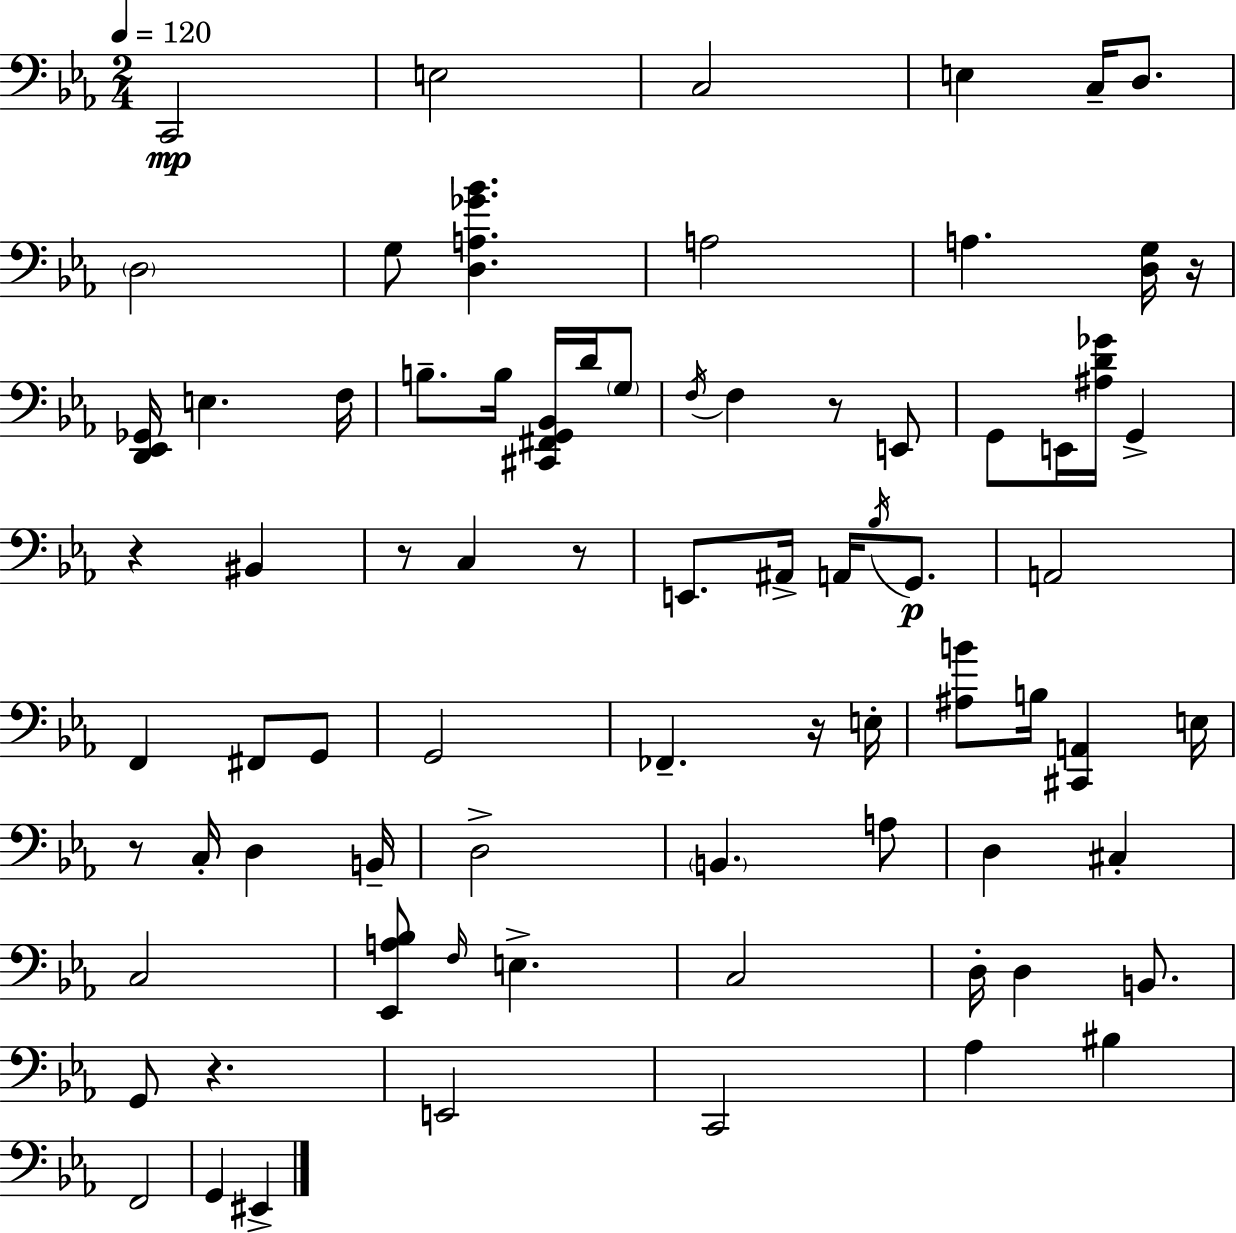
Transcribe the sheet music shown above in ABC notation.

X:1
T:
M:2/4
L:1/8
Q:1/4=120
K:Cm clef=bass
!mp!C,,4 | =E,4 | C,4 | =E,2 !tenuto!C,/2 D,3/2 |
D,4 | G, [D,=A,_GB]3 | =A,4 | =A,3 [D,G,]/2 z/2 |
[D,,E,,_G,,]/2 =E,3 F,/2 | !tenuto!=B,3/2 =B,/2 [^C,,^F,,G,,_B,,]/2 D/2 G, | {/F,/2} F,2 z =E,, | G,, =E,,/2 [^A,D_G]/2 !accent!=G,,2 |
z2 ^B,,2 | z C,2 z | =E,,3/2 !accent!^A,,/2 =A,,/2 {/B,/2} !p!G,,3/2 | =A,,4 |
F,,2 ^F,, G,, | G,,4 | !tenuto!_F,,3 z/2 .=E,/2 | [^A,=B] =B,/2 [^C,,=A,,]2 =E,/2 |
z .C,/2 D,2 !tenuto!=B,,/2 | !accent!D,4 | =B,,3 =A, | D,2 .^C,2 |
C,4 | [E,,=A,B,] {F,/2} !accent!=E,3 | C,4 | .D,/2 D,2 =B,,3/2 |
G,, z3 | =E,,4 | C,,4 | A,2 ^B,2 |
F,,4 | G,,2 !accent!^E,,2 |]